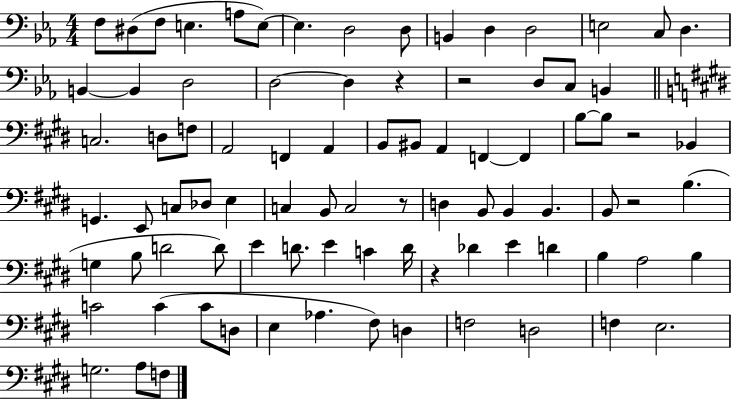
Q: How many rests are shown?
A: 6